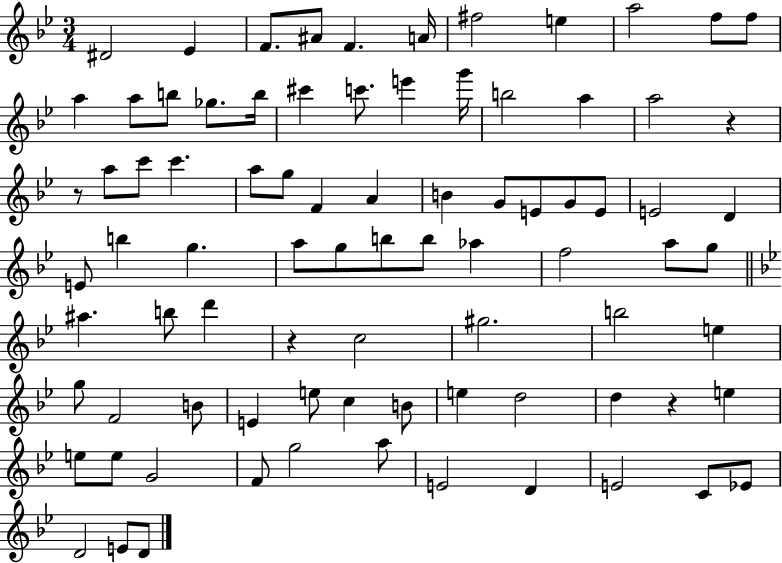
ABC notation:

X:1
T:
M:3/4
L:1/8
K:Bb
^D4 E2 | F3/2 ^A F3 =A/2 | ^f4 =e2 | a4 f f |
a2 a =b _g3/2 =b/2 | ^c'2 =c'3/2 =e'2 g'/2 | =b4 a2 | a4 z2 |
z a c' c'3 | a g F2 A2 | =B2 G =E G =E | =E4 D2 |
=E =b2 g3 | a g =b =b _a2 | f4 a g ||
K:Bb
^a3 =b d'2 | z2 c4 | ^g6 | =b4 =e2 |
g F4 =B | =E2 =e c2 =B | =e2 d4 | d2 z2 =e2 |
=e =e G4 | F g4 a | =E4 D2 | =E4 C _E |
D4 =E D |]